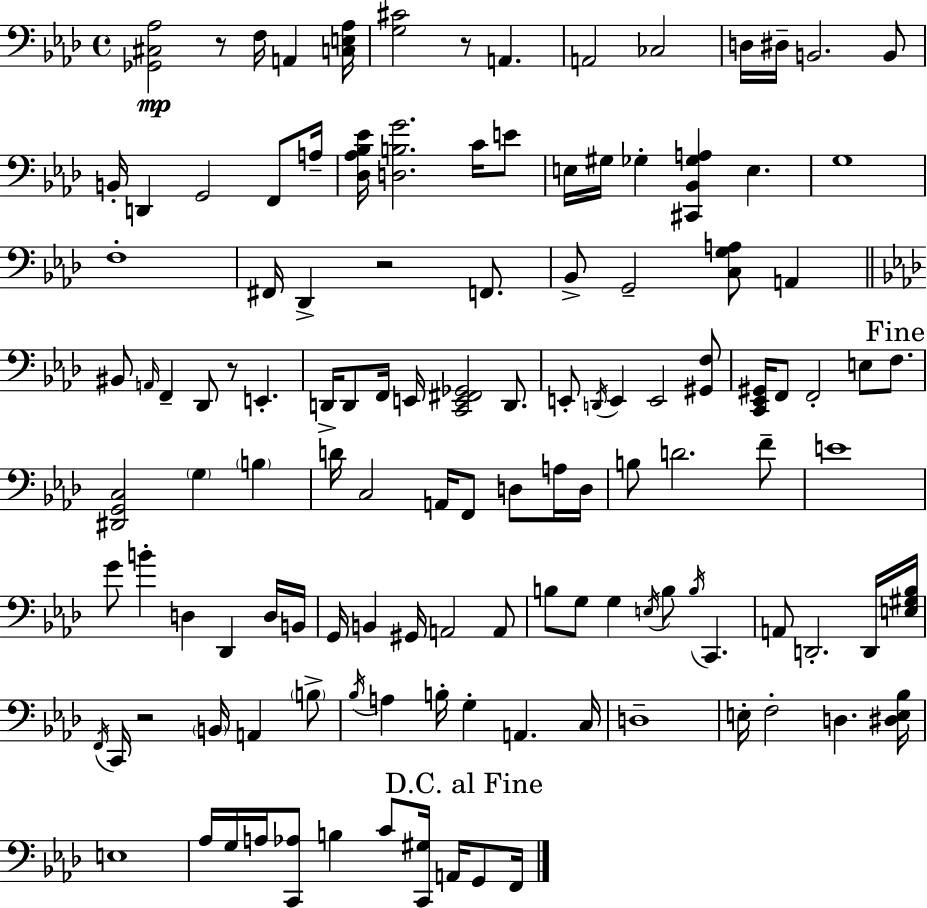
{
  \clef bass
  \time 4/4
  \defaultTimeSignature
  \key aes \major
  <ges, cis aes>2\mp r8 f16 a,4 <c e aes>16 | <g cis'>2 r8 a,4. | a,2 ces2 | d16 dis16-- b,2. b,8 | \break b,16-. d,4 g,2 f,8 a16-- | <des aes bes ees'>16 <d b g'>2. c'16 e'8 | e16 gis16 ges4-. <cis, bes, ges a>4 e4. | g1 | \break f1-. | fis,16 des,4-> r2 f,8. | bes,8-> g,2-- <c g a>8 a,4 | \bar "||" \break \key f \minor bis,8 \grace { a,16 } f,4-- des,8 r8 e,4.-. | d,16-> d,8 f,16 e,16 <c, e, fis, ges,>2 d,8. | e,8-. \acciaccatura { d,16 } e,4 e,2 <gis, f>8 | <c, ees, gis,>16 f,8 f,2-. e8 f8. | \break \once \override Score.RehearsalMark.break-visibility = #begin-of-line-invisible \once \override Score.RehearsalMark.self-alignment-X = #RIGHT \mark "Fine" <dis, g, c>2 \parenthesize g4 \parenthesize b4 | d'16 c2 a,16 f,8 d8 a16 d16 | b8 d'2. f'8-- | e'1 | \break g'8 b'4-. d4 des,4 d16 b,16 | g,16 b,4 gis,16 a,2 a,8 | b8 g8 g4 \acciaccatura { e16 } b8 \acciaccatura { b16 } c,4. | a,8 d,2.-. d,16 <e gis bes>16 | \break \acciaccatura { f,16 } c,16 r2 \parenthesize b,16 a,4 \parenthesize b8-> | \acciaccatura { bes16 } a4 b16-. g4-. a,4. c16 | d1-- | e16-. f2-. d4. <dis e bes>16 | \break e1 | aes16 g16 a16 <c, aes>8 b4 c'8 <c, gis>16 a,16 g,8 f,16 | \once \override Score.RehearsalMark.break-visibility = #begin-of-line-invisible \once \override Score.RehearsalMark.self-alignment-X = #RIGHT \mark "D.C. al Fine" \bar "|."
}